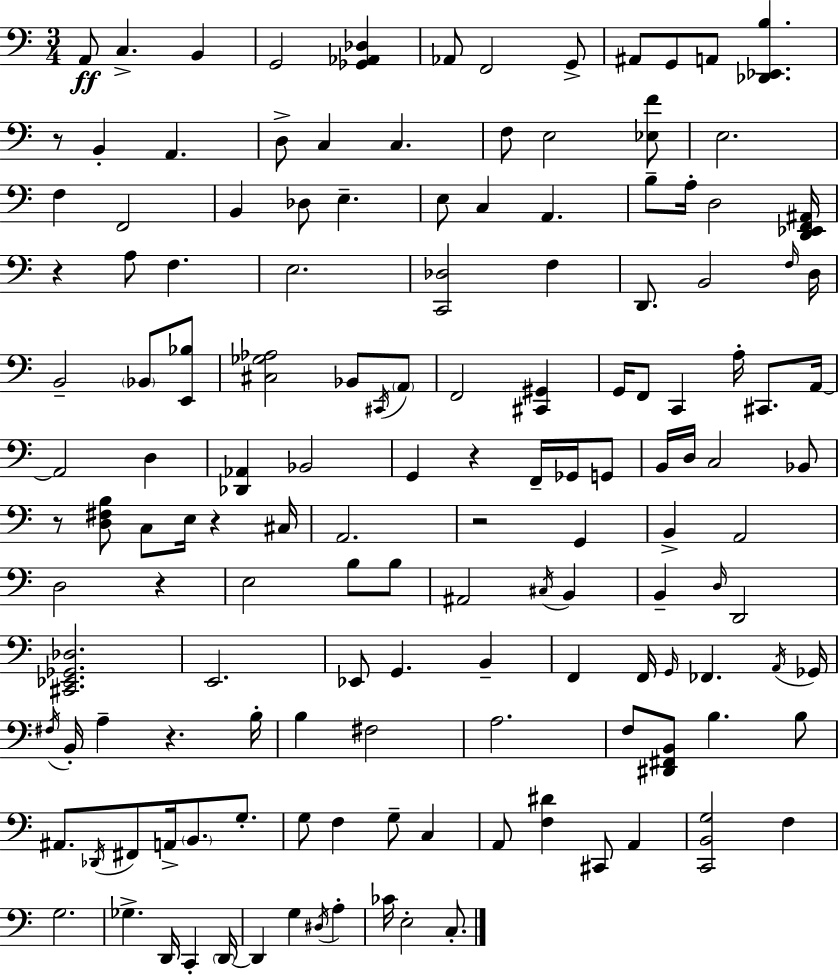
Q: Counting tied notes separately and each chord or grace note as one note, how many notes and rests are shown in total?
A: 145